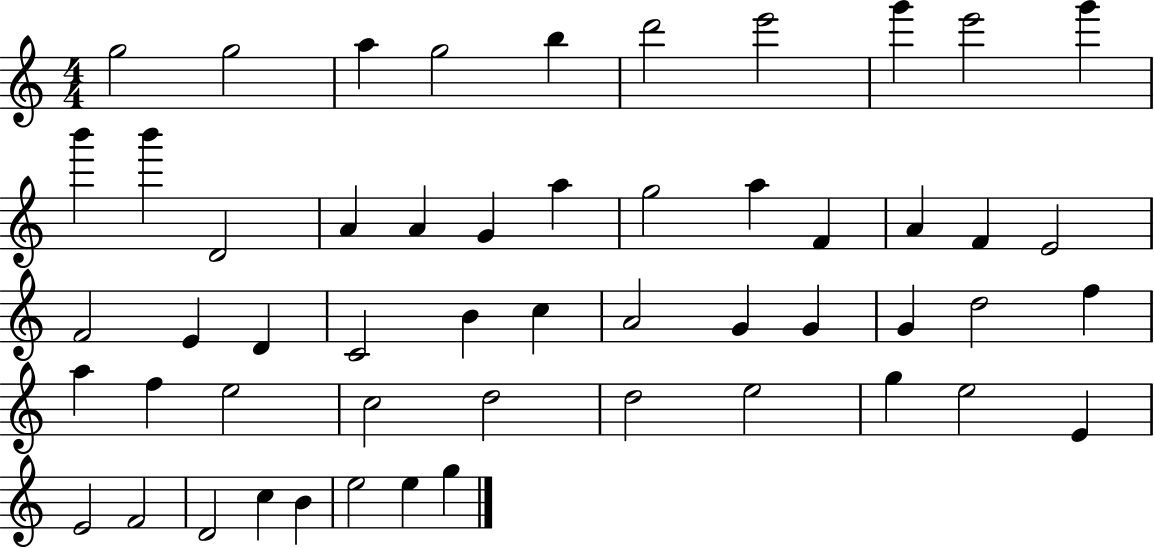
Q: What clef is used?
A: treble